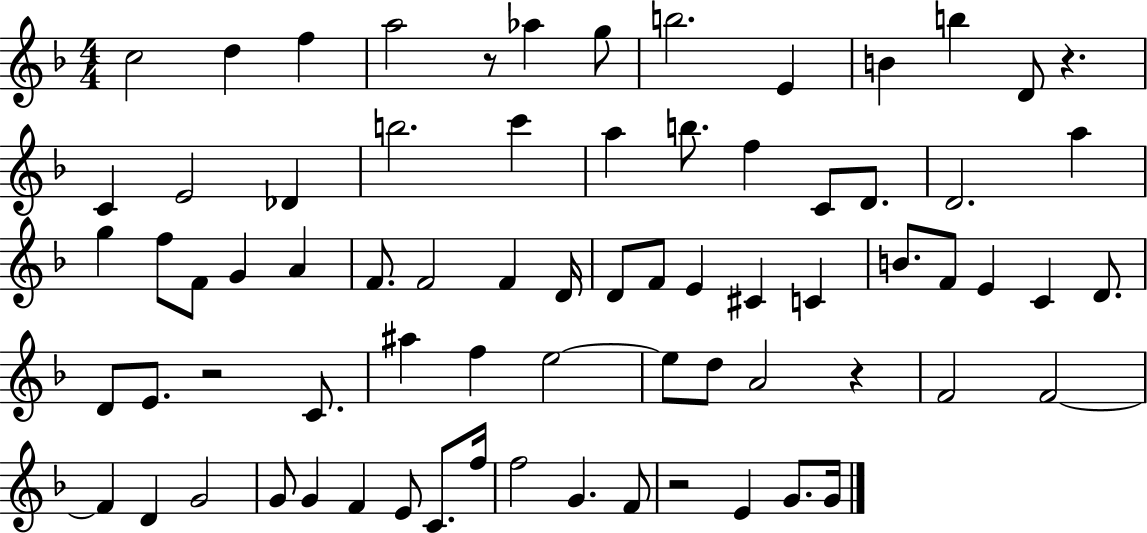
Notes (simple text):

C5/h D5/q F5/q A5/h R/e Ab5/q G5/e B5/h. E4/q B4/q B5/q D4/e R/q. C4/q E4/h Db4/q B5/h. C6/q A5/q B5/e. F5/q C4/e D4/e. D4/h. A5/q G5/q F5/e F4/e G4/q A4/q F4/e. F4/h F4/q D4/s D4/e F4/e E4/q C#4/q C4/q B4/e. F4/e E4/q C4/q D4/e. D4/e E4/e. R/h C4/e. A#5/q F5/q E5/h E5/e D5/e A4/h R/q F4/h F4/h F4/q D4/q G4/h G4/e G4/q F4/q E4/e C4/e. F5/s F5/h G4/q. F4/e R/h E4/q G4/e. G4/s